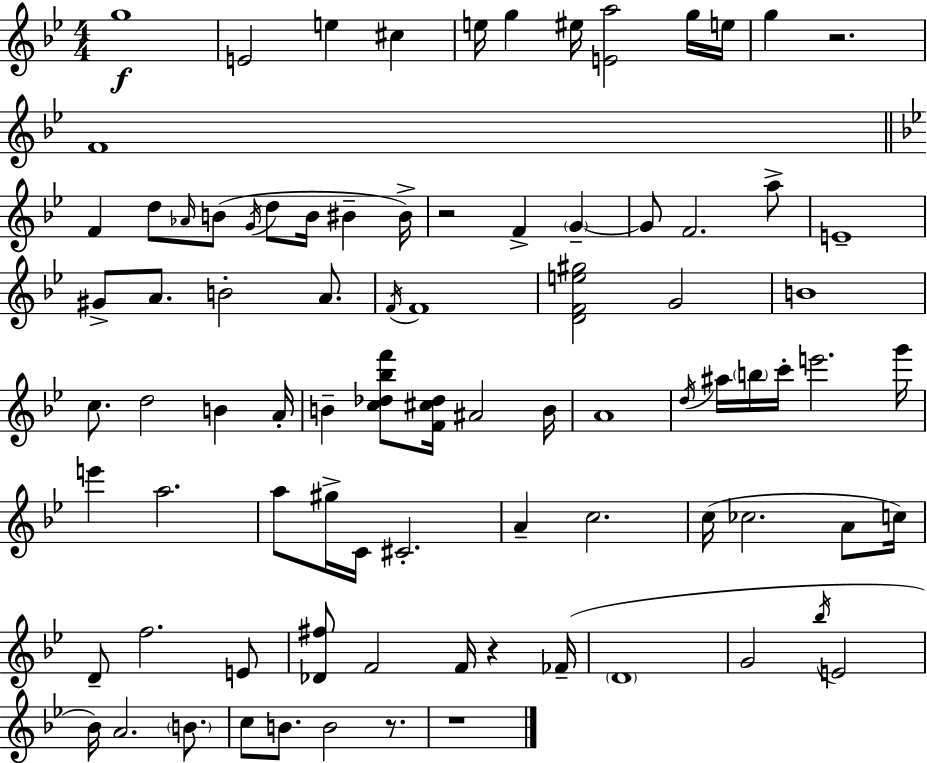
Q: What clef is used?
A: treble